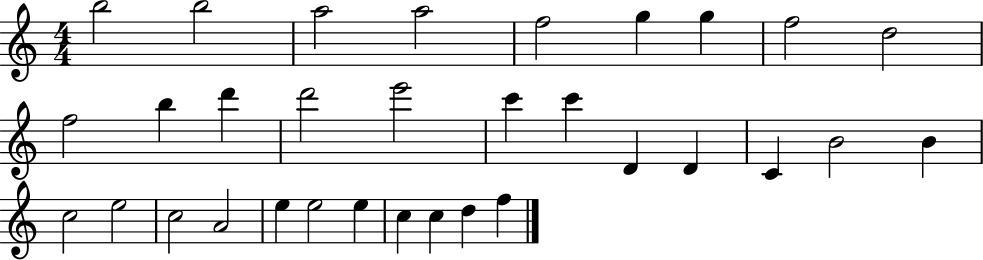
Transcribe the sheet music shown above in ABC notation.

X:1
T:
M:4/4
L:1/8
K:C
b4 b4 | a4 a4 | f4 g2 g2 | f4 d4 |
f4 b2 d'2 | d'4 e'4 | c'2 c'2 D2 D2 | C2 B4 B2 |
c4 e4 | c4 A4 | e2 e4 e2 | c2 c2 d2 f2 |]